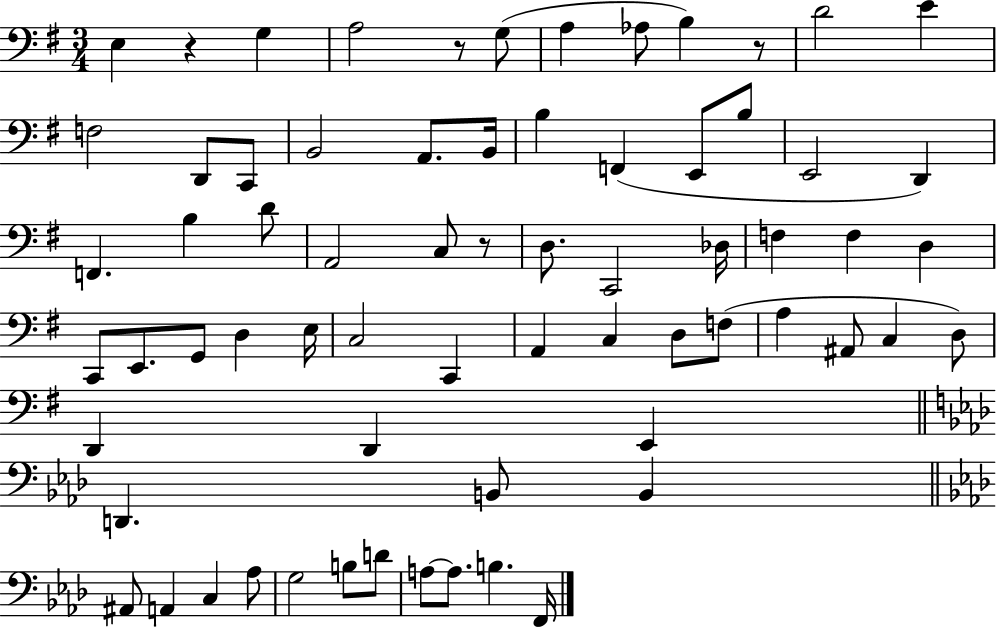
E3/q R/q G3/q A3/h R/e G3/e A3/q Ab3/e B3/q R/e D4/h E4/q F3/h D2/e C2/e B2/h A2/e. B2/s B3/q F2/q E2/e B3/e E2/h D2/q F2/q. B3/q D4/e A2/h C3/e R/e D3/e. C2/h Db3/s F3/q F3/q D3/q C2/e E2/e. G2/e D3/q E3/s C3/h C2/q A2/q C3/q D3/e F3/e A3/q A#2/e C3/q D3/e D2/q D2/q E2/q D2/q. B2/e B2/q A#2/e A2/q C3/q Ab3/e G3/h B3/e D4/e A3/e A3/e. B3/q. F2/s